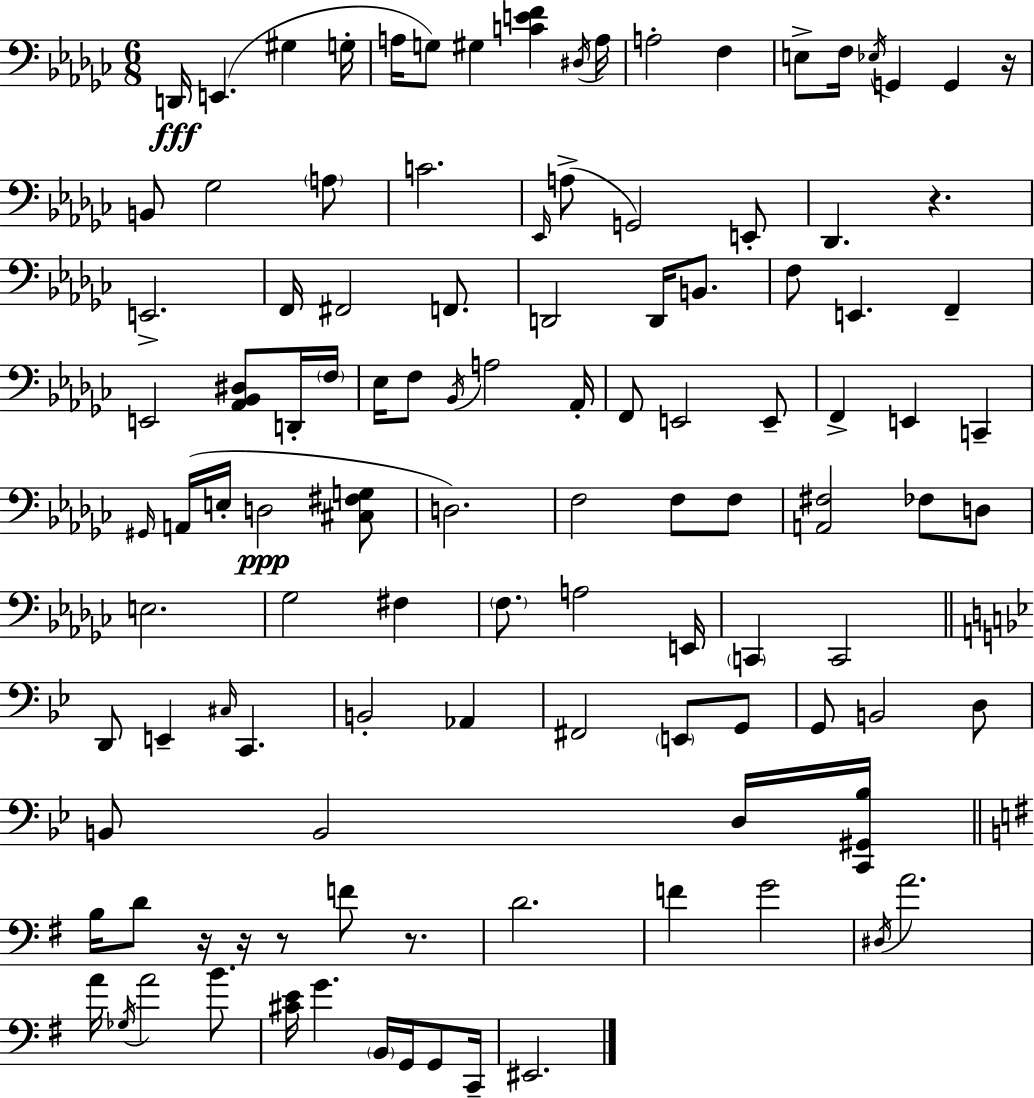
X:1
T:
M:6/8
L:1/8
K:Ebm clef=bass
!fff!=D,,/2 (=E,,3 ^G,2 .=G,/2 | =A,/2 =G,) ^G,2 [=C=EF]2 {/^D,/2} =A,/2 | .=A,4 F,2 | !accent!=E, F,/2 {/_E,/2} =G,,2 =G,,2 z/2 |
=B,, G,4 =A, | =C6 | {E,,/2} (!accent!=A, =G,,4) .=E,, | D,,3 z3 |
!accent!=E,,6 | F,,/2 ^F,,4 =F,,3/2 | =D,,4 =D,,/2 =B,,3/2 | F, =E,,3 !tenuto!F,,2 |
=E,,4 [A,,B,,^D,] .=D,,/2 F,/2 | E,/2 F, {/B,,/2} =A,4 ._A,,/2 | F,, =E,,4 !tenuto!=E,, | !accent!F,,2 =E,,2 !tenuto!=C,,2 |
{^G,,/2} (=A,,/2 .=E,/2 !ppp!=D,4 [^C,^F,=G,] | =D,6) | F,4 F, F, | [=A,,^F,]4 _F, =D, |
=E,6 | G,4 ^F,2 | F,3/2 =A,4 =E,,/2 | =C,,2 =C,,4 ||
K:Bb clef=bass
D,, !tenuto!=E,,2 {^C,/2} =C,,3 | .=B,,4 _A,,2 | ^F,,4 =E,, G,, | G,, =B,,4 D, |
=B,, =B,,4 D,/2 [C,,^G,,_B,]/2 ||
K:G clef=bass
B,/2 D z/2 z/2 z =F z3/2 | D6 | =F2 G4 | {/^D,/2} A6 |
A/2 {/_G,/2} A4 B3/2 | [^CE]/2 G3 B,,/2 G,,/2 G,, !tenuto!=C,,/2 | ^E,,6 |]